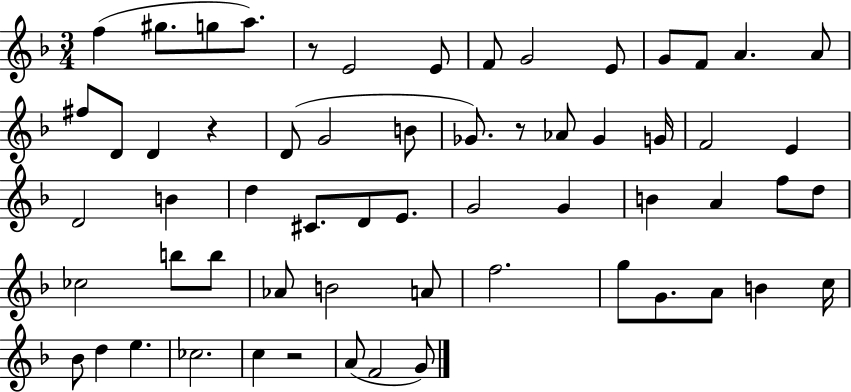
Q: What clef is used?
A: treble